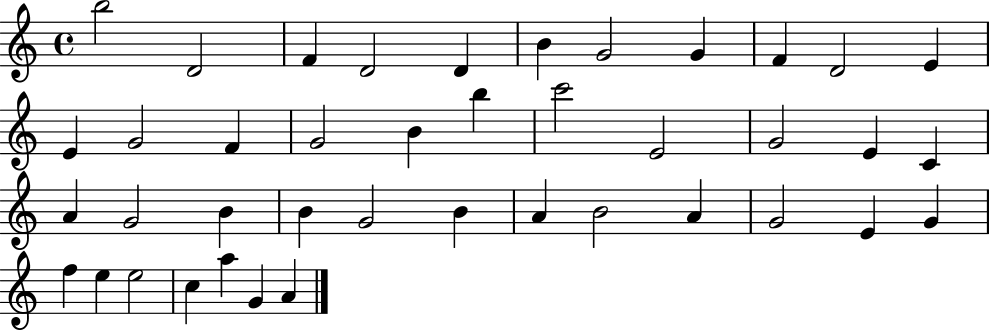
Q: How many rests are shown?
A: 0